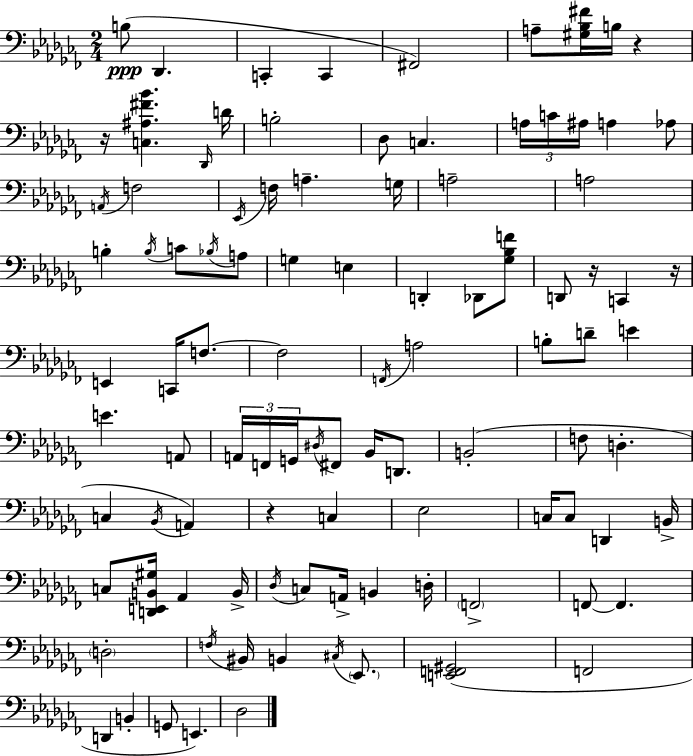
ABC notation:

X:1
T:
M:2/4
L:1/8
K:Abm clef=bass
(!ppp!=B, D,,3 | .=C,,2 =C,,2 | ^F,,4) | !tenuto!=A, [^G,B,^F]/2 =B,/2 z2 |
z/2 [=C,^A,^FB]3 {D,,/2} =D/2 | .=B,4 | D, =C,3 | (3=A,/2 =C/2 ^A,/2 =A,2 _A, |
{/=A,,/2} =F,4 | {/E,,/2} =F,/2 !tenuto!=A,3 =G,/2 | !tenuto!=A,4 | =A,4 |
.=B,2 {/=B,/2} =C {/_B,/2} =A, | =G,2 =E,2 | .=D,,2 _D,, [G,B,=F] | =D,, z/2 =C,,2 z/2 |
=E,,2 =C,,/2 =F,3/2- | =F,4 | {/=F,,/2} =A,4 | .=B, !tenuto!=D =E2 |
=E3 =A,, | (3=A,,/2 =F,,/2 =G,,/2 {/^D,/2} ^F,, B,,/2 =D,,3/2 | (.=B,,4 | =F, .=D,3 |
=C,2 {/B,,/2} =A,,2) | z2 =C,2 | E,4 | =C,/2 =C, =D,,2 !accent!=B,,/2 |
=C, [=D,,=E,,=B,,^G,]/2 A,,2 !accent!=B,,/2 | {/D,/2} =C, !accent!=A,,/2 =B,,2 .=D,/2 | !accent!=F,,4 | =F,,- =F,,3 |
.=D,4 | {/=F,/2} ^B,,/2 =B,,2 {/^C,/2} E,,3/2 | ([=E,,=F,,^G,,]4 | =F,,4 |
=D,,2 .=B,,2 | =G,, =E,,3) | D,4 |]